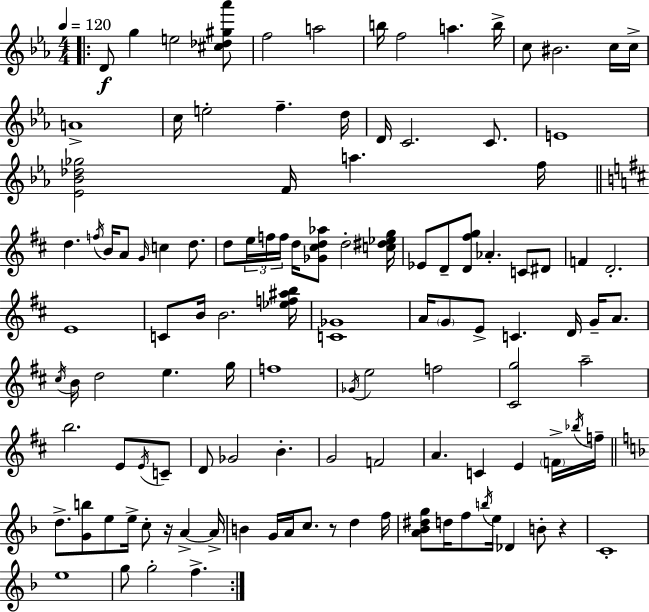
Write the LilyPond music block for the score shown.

{
  \clef treble
  \numericTimeSignature
  \time 4/4
  \key ees \major
  \tempo 4 = 120
  \repeat volta 2 { \bar ".|:" d'8\f g''4 e''2 <cis'' des'' gis'' aes'''>8 | f''2 a''2 | b''16 f''2 a''4. b''16-> | c''8 bis'2. c''16 c''16-> | \break a'1-> | c''16 e''2-. f''4.-- d''16 | d'16 c'2. c'8. | e'1 | \break <ees' bes' des'' ges''>2 f'16 a''4. f''16 | \bar "||" \break \key d \major d''4. \acciaccatura { f''16 } b'16 a'8 \grace { g'16 } c''4 d''8. | d''8 \tuplet 3/2 { e''16 f''16 f''16 } d''16 <ges' cis'' d'' aes''>8 d''2-. <c'' dis'' ees'' g''>16 | ees'8 d'8-- <d' fis'' g''>8 aes'4.-. c'8 dis'8 | f'4 d'2.-. | \break e'1 | c'8 b'16 b'2. <ees'' f'' ais'' b''>16 | <c' ges'>1 | a'16 \parenthesize g'8 e'8-> c'4. d'16 g'16-- a'8. | \break \acciaccatura { cis''16 } b'16 d''2 e''4. g''16 | f''1 | \acciaccatura { ges'16 } e''2 f''2 | <cis' g''>2 a''2-- | \break b''2. e'8 \acciaccatura { e'16 } c'8-- | d'8 ges'2 b'4.-. | g'2 f'2 | a'4. c'4 e'4 \parenthesize f'16-> \acciaccatura { bes''16 } f''16-- | \break \bar "||" \break \key d \minor d''8.-> <g' b''>8 e''8 e''16-> c''8-. r16 a'4->~ a'16-> | b'4 g'16 a'16 c''8. r8 d''4 f''16 | <a' bes' dis'' g''>8 d''16 f''8 \acciaccatura { b''16 } e''16 des'4 b'8-. r4 | c'1-. | \break e''1 | g''8 g''2-. f''4.-> | }
}